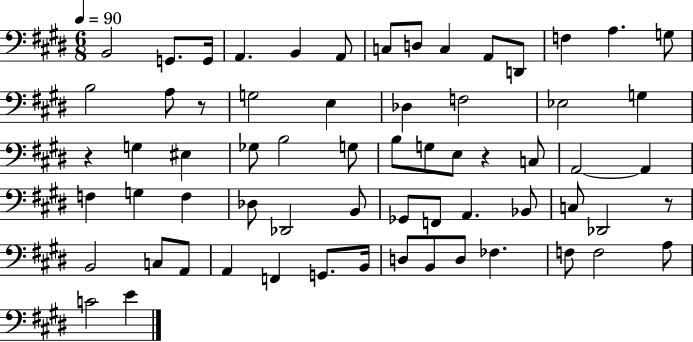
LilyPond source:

{
  \clef bass
  \numericTimeSignature
  \time 6/8
  \key e \major
  \tempo 4 = 90
  b,2 g,8. g,16 | a,4. b,4 a,8 | c8 d8 c4 a,8 d,8 | f4 a4. g8 | \break b2 a8 r8 | g2 e4 | des4 f2 | ees2 g4 | \break r4 g4 eis4 | ges8 b2 g8 | b8 g8 e8 r4 c8 | a,2~ a,4 | \break f4 g4 f4 | des8 des,2 b,8 | ges,8 f,8 a,4. bes,8 | c8 des,2 r8 | \break b,2 c8 a,8 | a,4 f,4 g,8. b,16 | d8 b,8 d8 fes4. | f8 f2 a8 | \break c'2 e'4 | \bar "|."
}